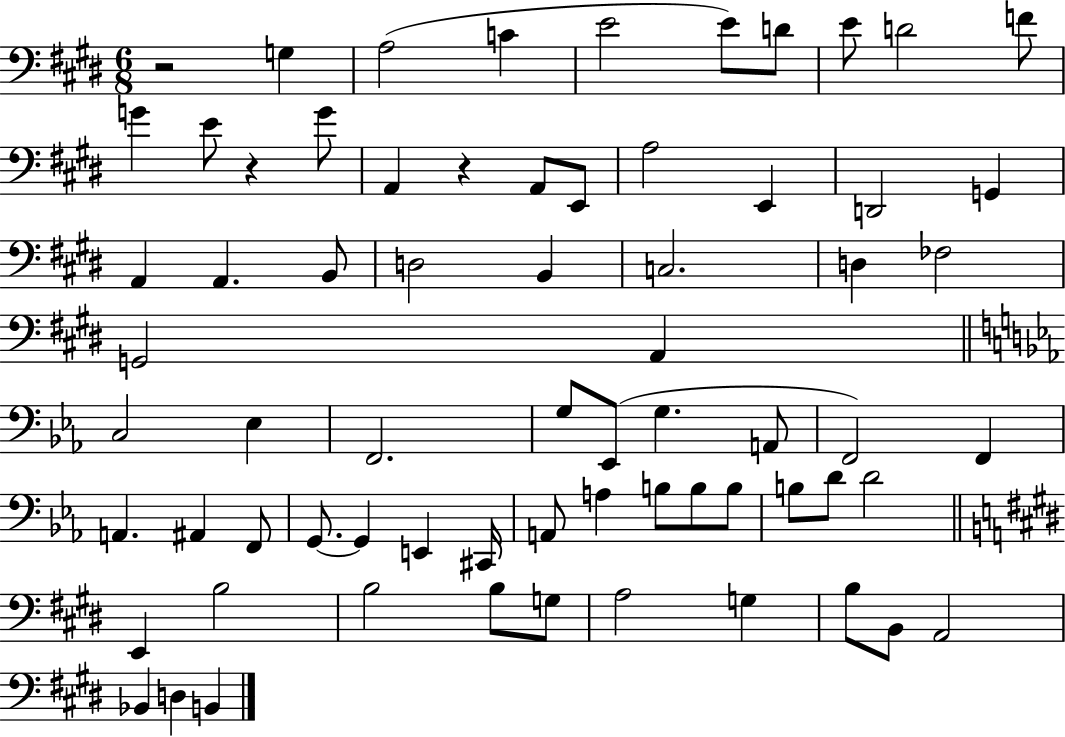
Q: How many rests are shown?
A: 3